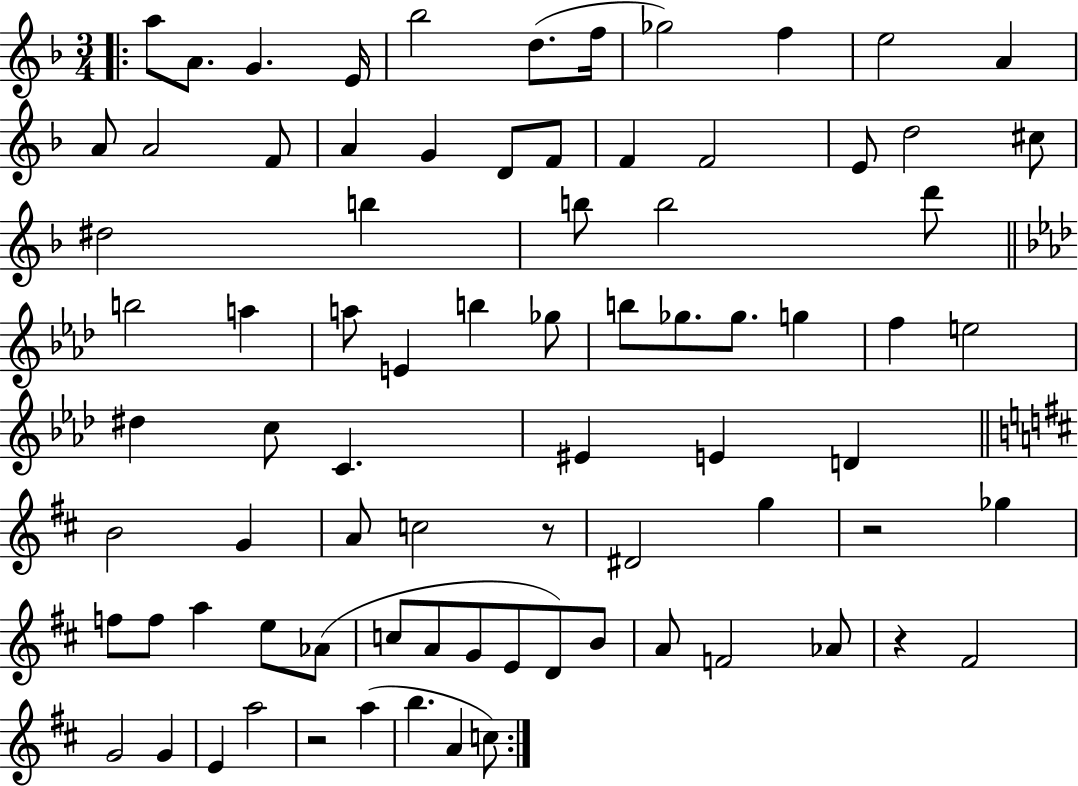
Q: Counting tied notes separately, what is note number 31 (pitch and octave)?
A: A5